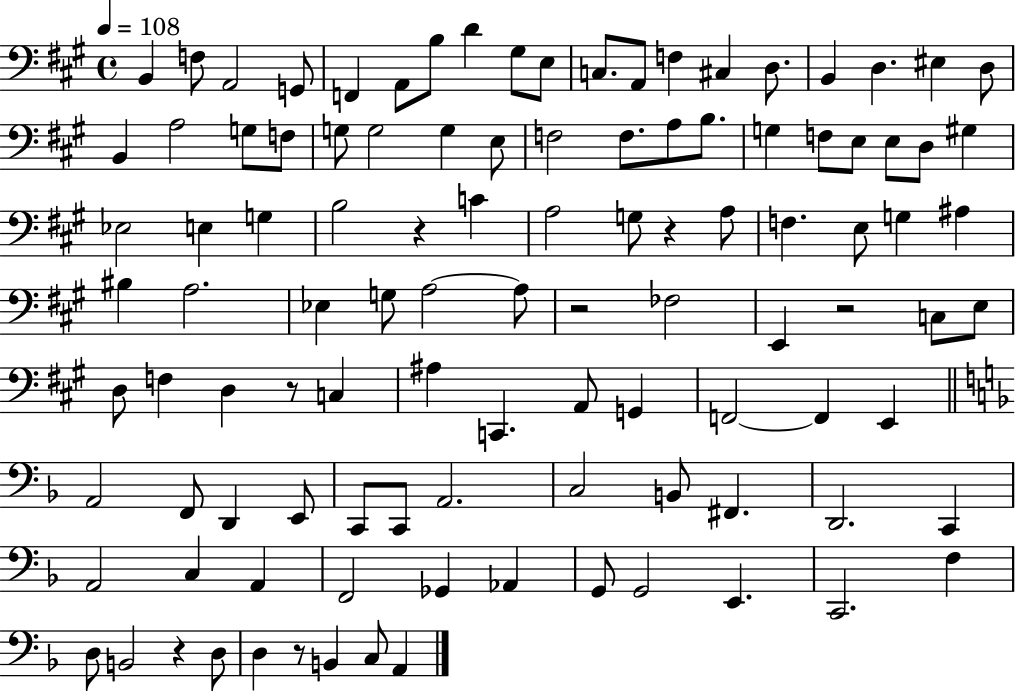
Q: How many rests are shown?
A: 7